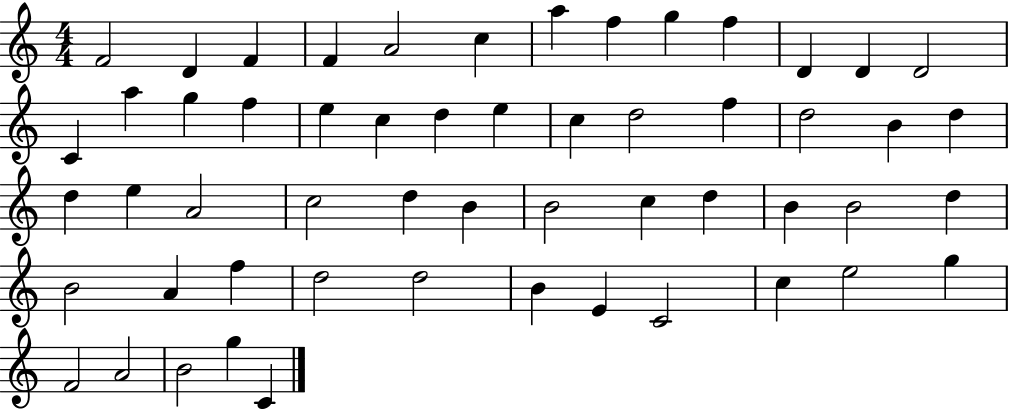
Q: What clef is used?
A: treble